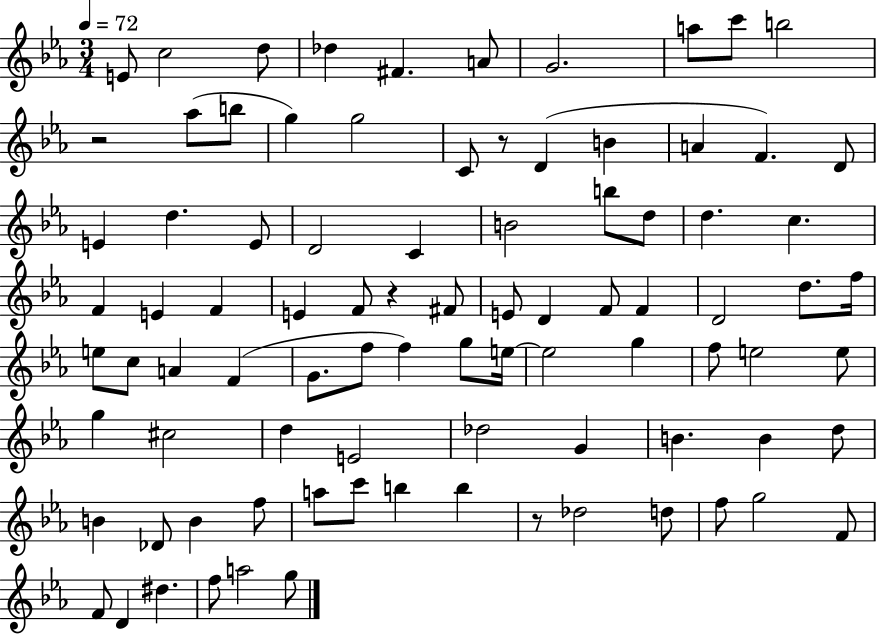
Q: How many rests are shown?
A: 4